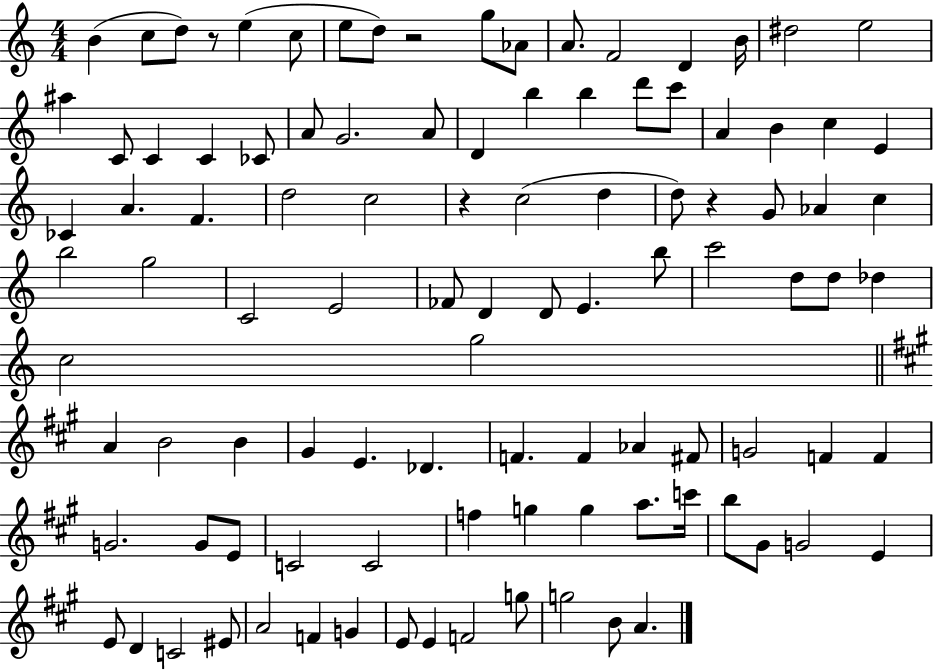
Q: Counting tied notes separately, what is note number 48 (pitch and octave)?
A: Fb4